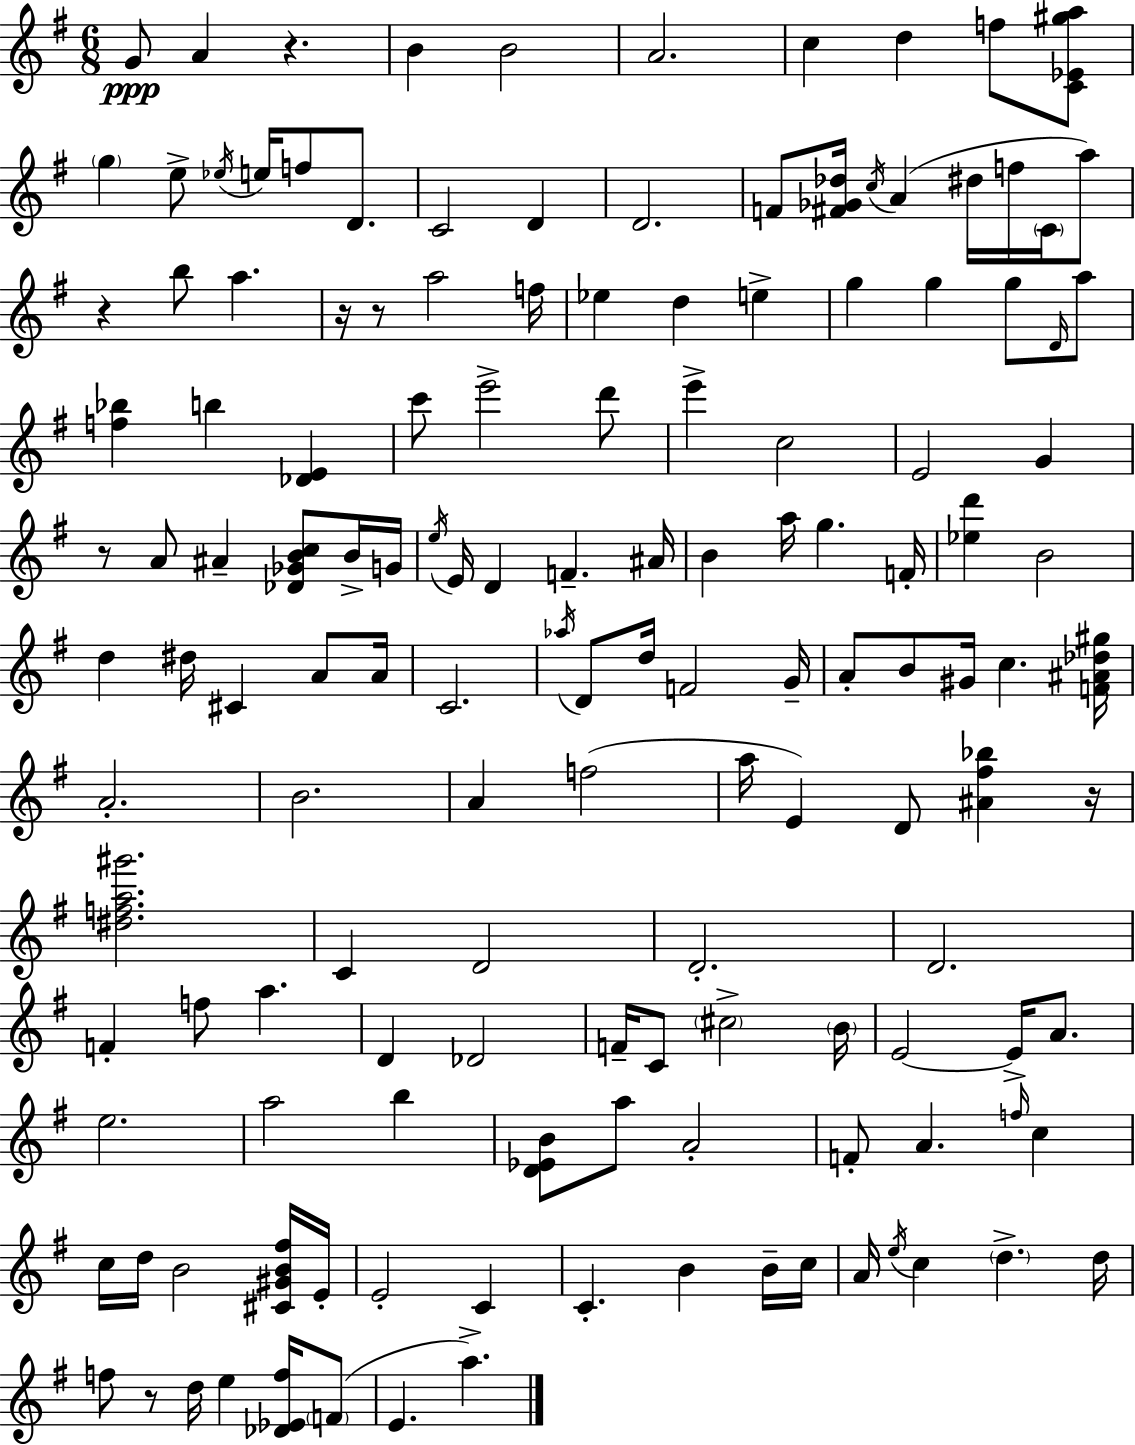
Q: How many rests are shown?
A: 7